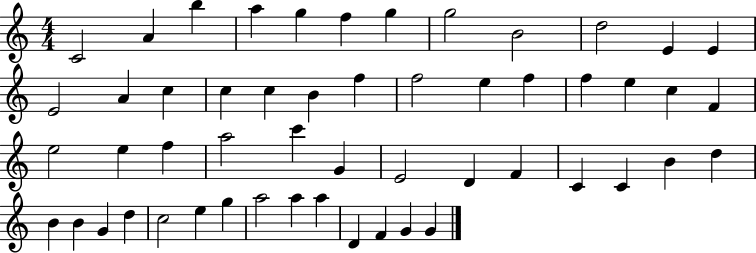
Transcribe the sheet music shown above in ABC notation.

X:1
T:
M:4/4
L:1/8
K:C
C4 A2 b2 | a2 g2 f2 g2 | g4 B4 | d4 E2 E2 |
E4 A2 c2 | c2 c2 B2 f2 | f4 e2 f2 | f2 e2 c2 F2 |
e4 e2 f2 | a4 c'2 G2 | E4 D2 F2 | C2 C2 B2 d2 |
B2 B2 G2 d2 | c4 e2 g2 | a4 a2 a2 | D2 F2 G2 G2 |]